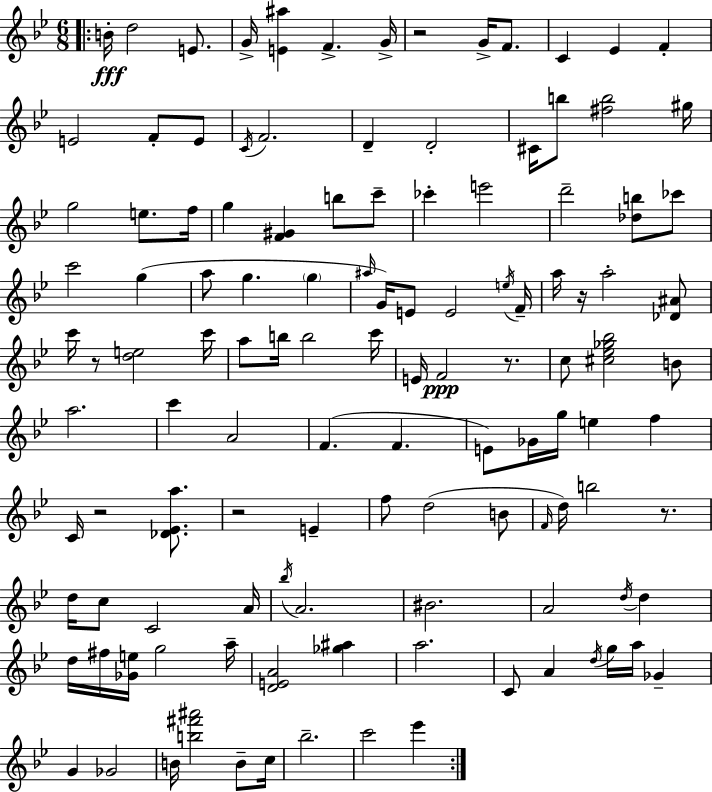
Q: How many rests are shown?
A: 7